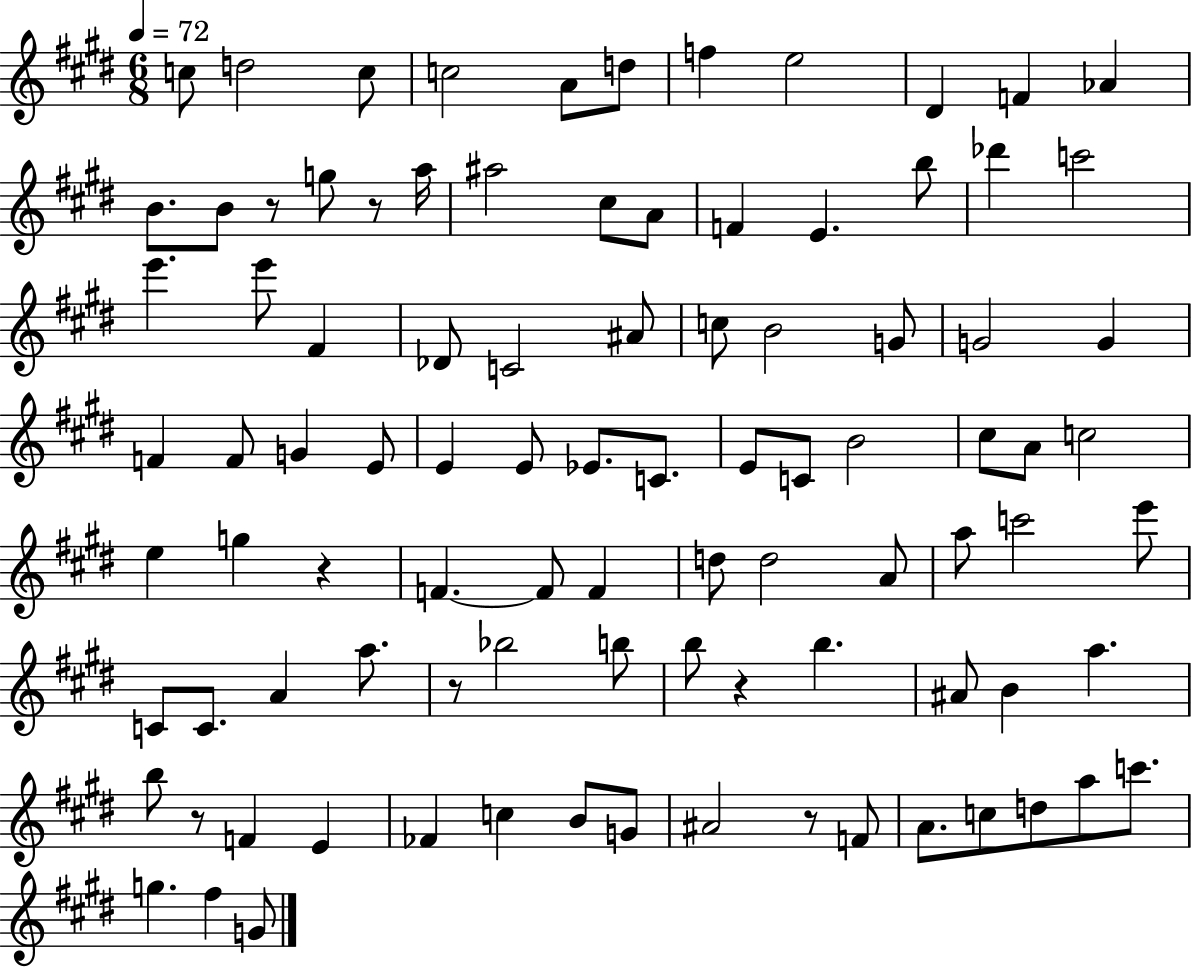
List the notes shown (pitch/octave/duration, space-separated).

C5/e D5/h C5/e C5/h A4/e D5/e F5/q E5/h D#4/q F4/q Ab4/q B4/e. B4/e R/e G5/e R/e A5/s A#5/h C#5/e A4/e F4/q E4/q. B5/e Db6/q C6/h E6/q. E6/e F#4/q Db4/e C4/h A#4/e C5/e B4/h G4/e G4/h G4/q F4/q F4/e G4/q E4/e E4/q E4/e Eb4/e. C4/e. E4/e C4/e B4/h C#5/e A4/e C5/h E5/q G5/q R/q F4/q. F4/e F4/q D5/e D5/h A4/e A5/e C6/h E6/e C4/e C4/e. A4/q A5/e. R/e Bb5/h B5/e B5/e R/q B5/q. A#4/e B4/q A5/q. B5/e R/e F4/q E4/q Fb4/q C5/q B4/e G4/e A#4/h R/e F4/e A4/e. C5/e D5/e A5/e C6/e. G5/q. F#5/q G4/e